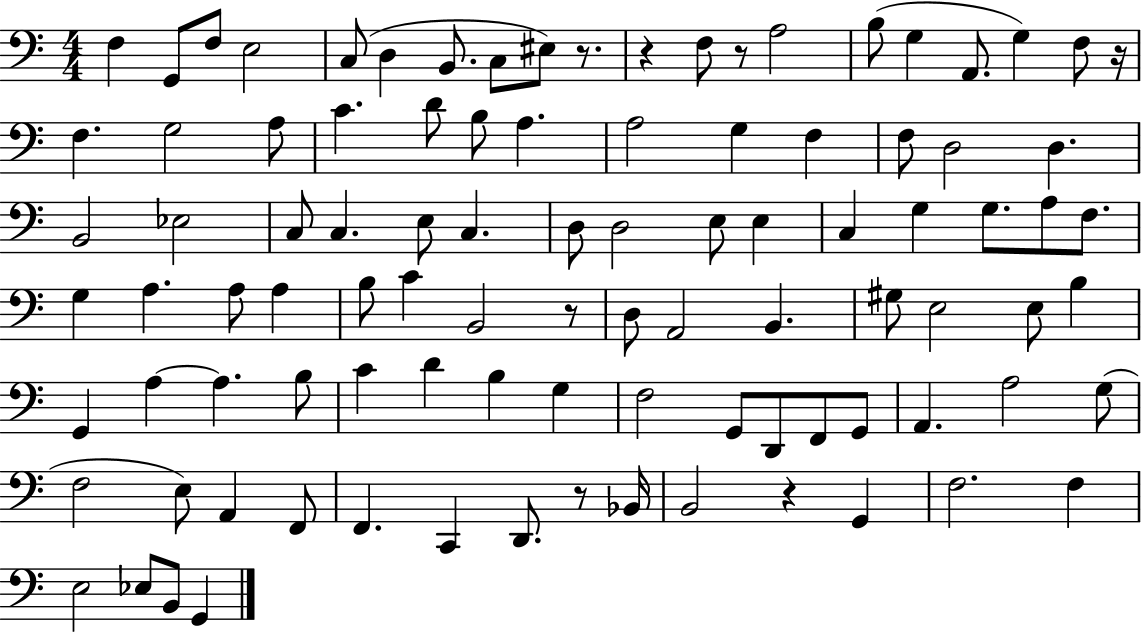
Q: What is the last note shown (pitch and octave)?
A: G2